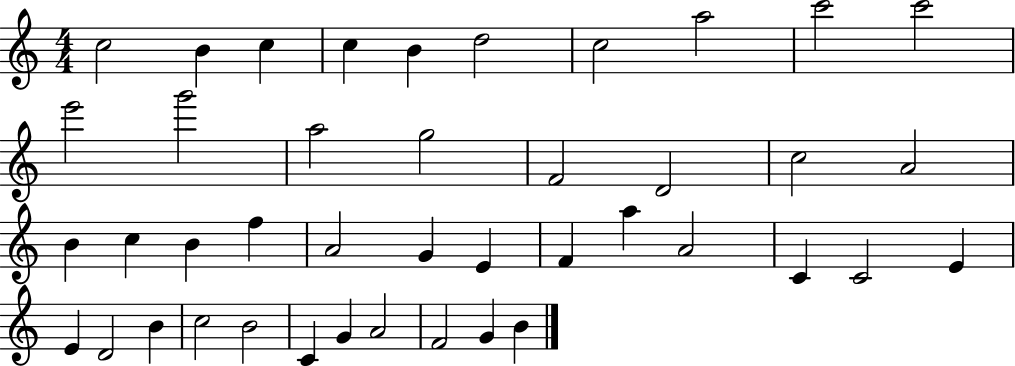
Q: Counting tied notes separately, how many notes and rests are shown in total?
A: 42